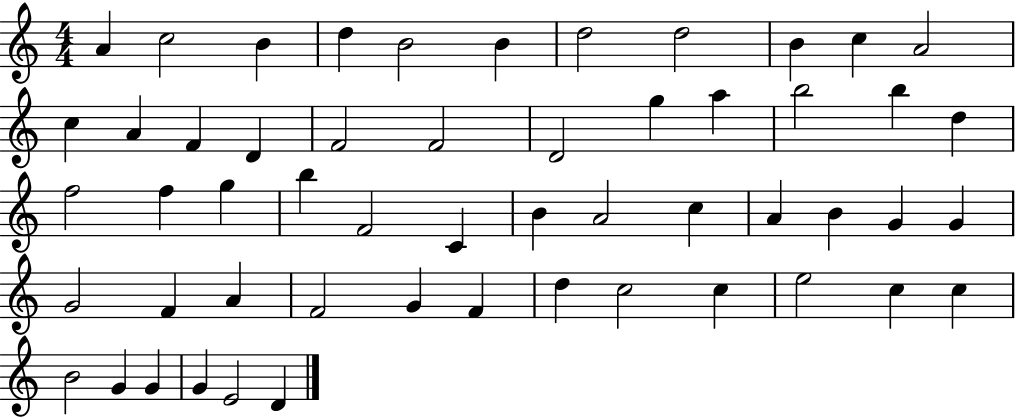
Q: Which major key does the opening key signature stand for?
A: C major